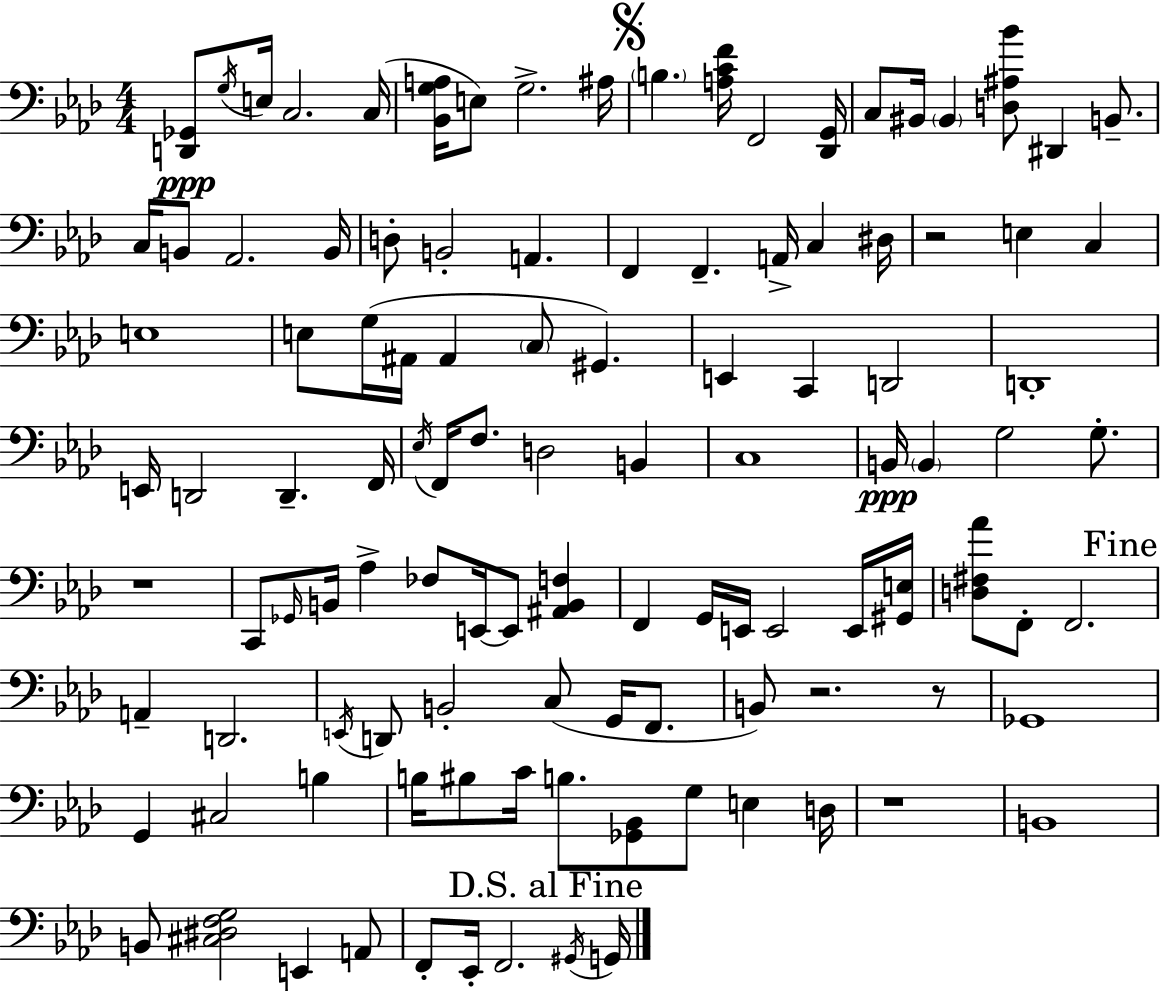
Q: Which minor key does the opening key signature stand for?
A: F minor